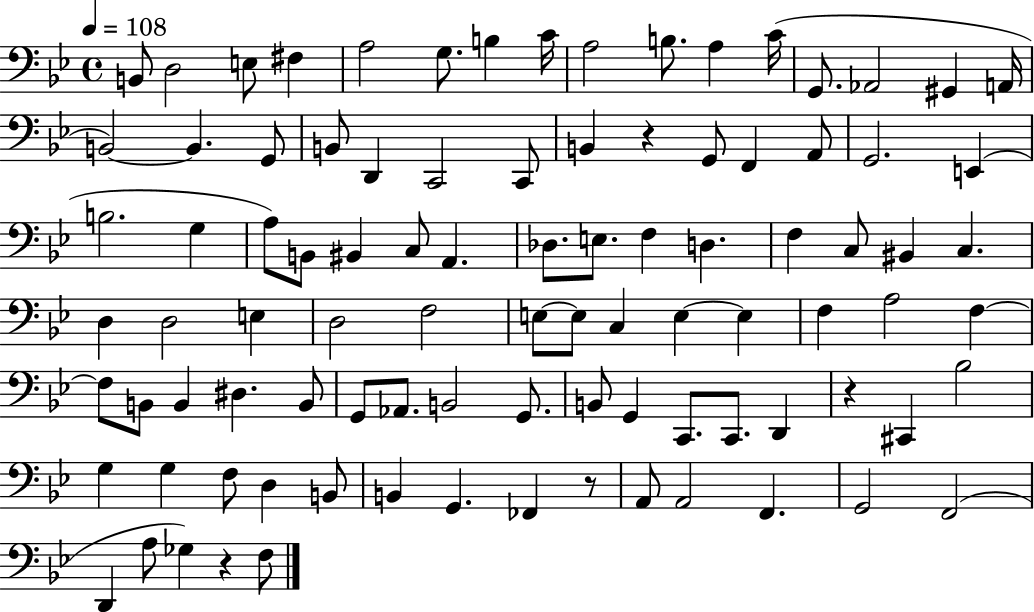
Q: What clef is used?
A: bass